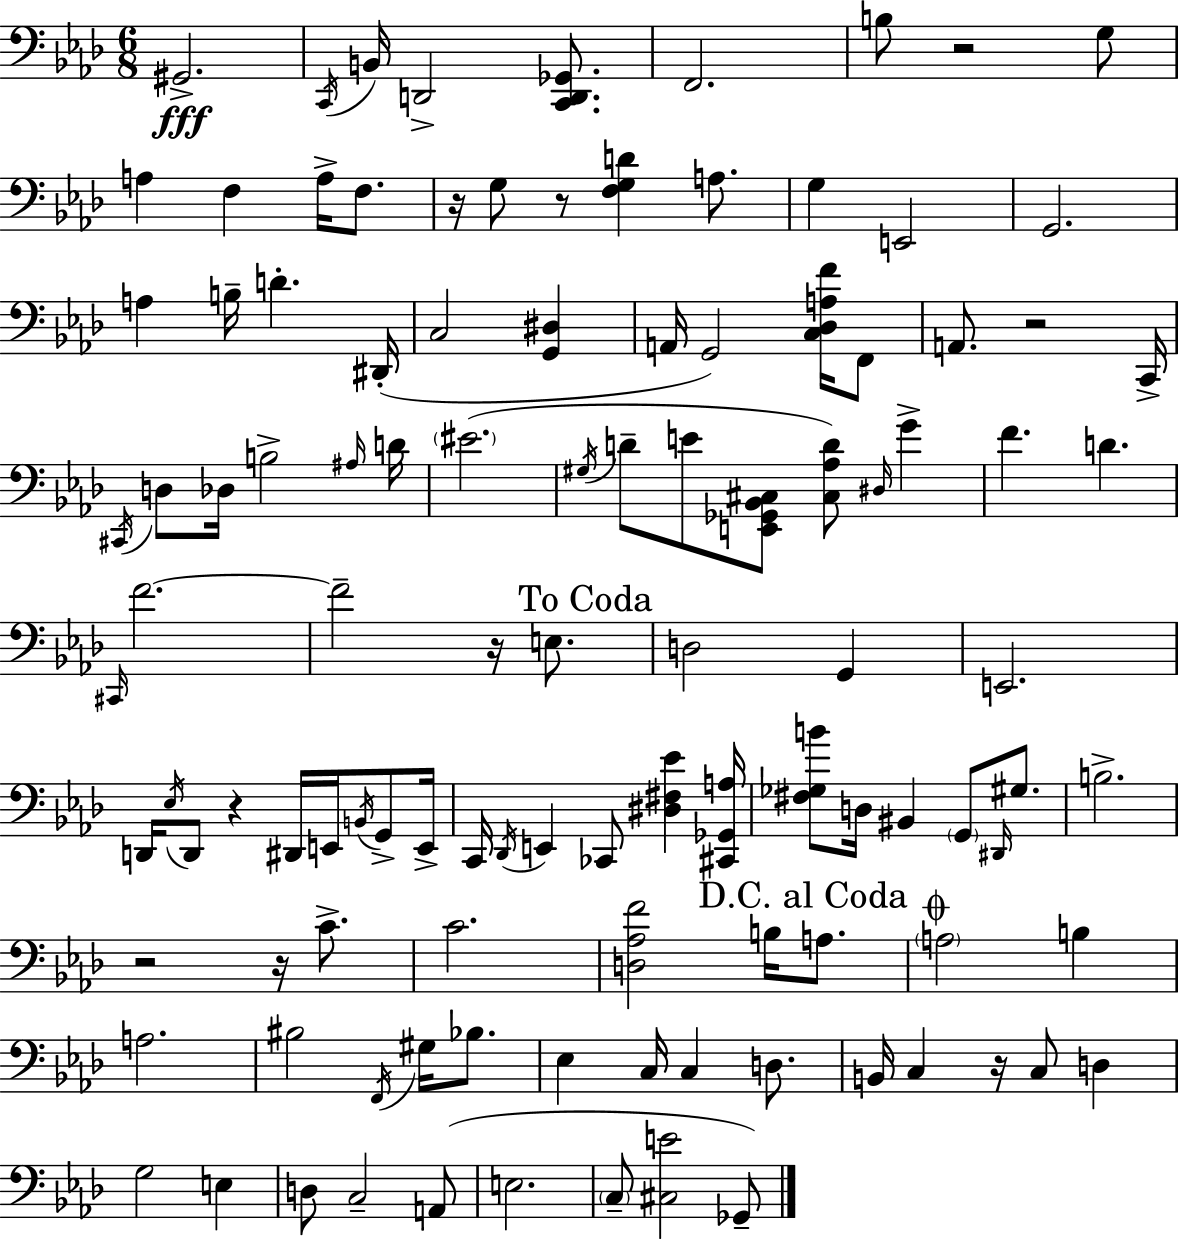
X:1
T:
M:6/8
L:1/8
K:Fm clef=bass
!fff!!accent!^G,,6 | {/C,,/2} =B,,/2 !accent!=D,,4 [C,,=D,,_G,,]3/2 | F,,6 | =B, z4 G, |
=A,2 F,2 !accent!=A,/2 F,3/2 | z/2 G, z [F,G,=D]2 =A,3/2 | G,2 =E,,4 | G,,6 |
=A,2 !tenuto!=B,/2 .=D3 (.^D,,/2 | C,4 [G,,^D,]2 | =A,,/2 G,,4) [C,D,=A,F]/2 F,, | =A,,3/2 z4 !accent!C,,/2 |
{/^C,,/2} =D, _D,/2 !accent!=B,4 {^A,/2} =D/2 | (^E6 | {/^G,/2} !tenuto!=D =E [=E,,_G,,B,,^C,] [^C,A,=D]) {^D,/2} !accent!=G2 | F3 =D3 |
{^C,,/2} F6- | !tenuto!F4 z/2 =E,3/2 "^To Coda"| =D,4 G,,2 | =E,,6 |
=D,,/2 {/E,/2} =D,, z2 ^D,,/2 =E,,/2 {/=B,,/2} !accent!G,, !accent!=E,,/2 | C,,/2 {/D,,/2} =E,,2 _C,, [^D,^F,_E]2 [^C,,_G,,=A,]/2 | [^F,_G,=B] =D,/2 ^B,,2 =G,, {^D,,/2} ^G,3/2 | !accent!=B,6 |
z4 z/2 !accent!C3/2 | C6 | [=D,A,F]4 =B,/2 =A,3/2 "^D.C. al Coda"| !coda!=A,4 =B,2 |
=A,6 | ^B,4 {/F,,/2} ^G,/2 _B,3/2 | E,2 C,/2 C,2 =D,3/2 | =B,,/2 C,2 z/2 C, =D,2 |
G,4 =E,2 | =D, !tenuto!C,4 (=A,, | =E,6 | !tenuto!C, [^C,=E]4 !tenuto!_G,,) |]